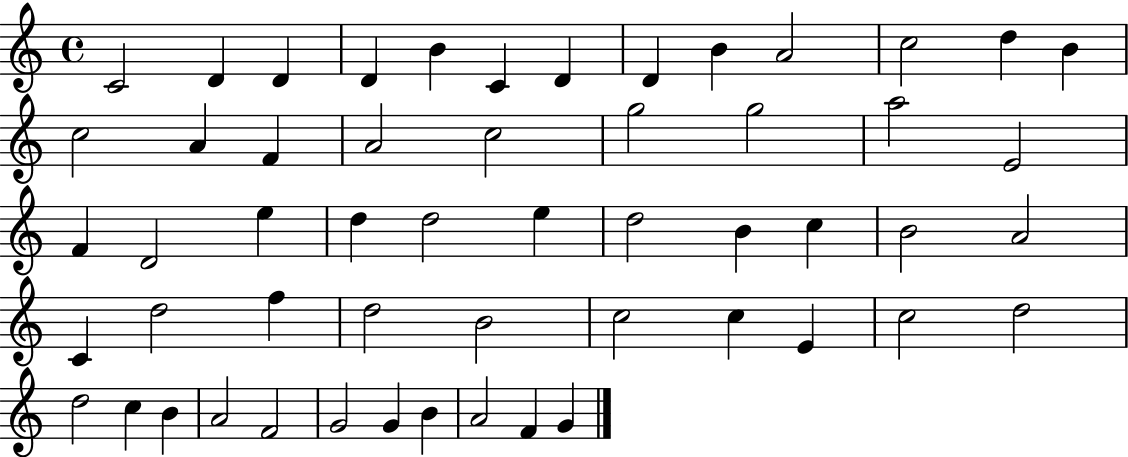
X:1
T:
M:C
L:1/8
K:C
C4 D2 D2 | D2 B2 C2 D2 | D2 B2 A4 | c4 d2 B2 |
c4 A2 F2 | A4 c4 | g4 g4 | a4 E4 |
F2 D4 e2 | d2 d4 e2 | d4 B2 c2 | B4 A4 |
C2 d4 f2 | d4 B4 | c4 c2 E2 | c4 d4 |
d4 c2 B2 | A4 F4 | G4 G2 B2 | A4 F2 G2 |]